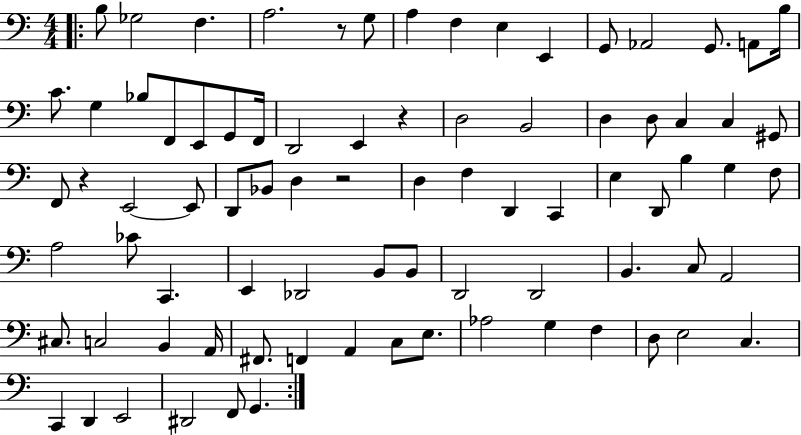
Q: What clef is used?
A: bass